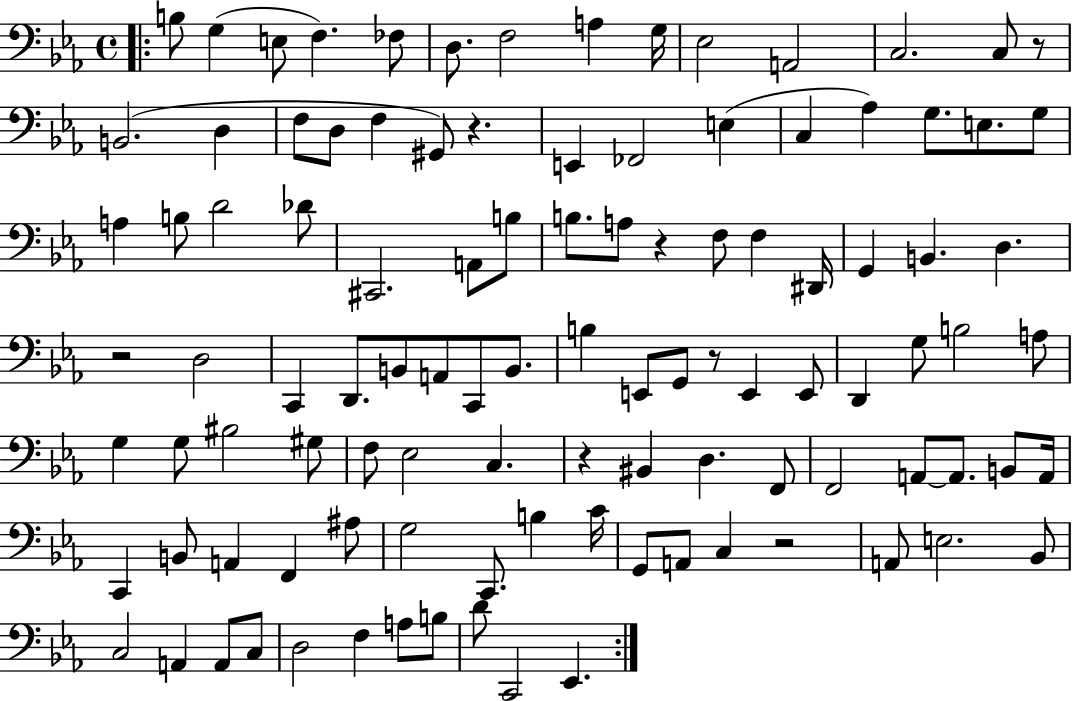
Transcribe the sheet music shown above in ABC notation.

X:1
T:
M:C
L:1/8
K:Eb clef=bass
|: =B, (G,2 =E, F,3) _F, | D,3/2 F,4 =A,2 G,/2 | E,4 =A,,4 | C,6 C, z |
(=B,,6 D,2 | F, D, F,2 ^G,,) z3 | =E,,2 _F,,4 (=E,2 | C,2 A,2) G,3/2 =E,3/2 G, |
=A,2 =B, D4 _D | ^C,,6 =A,, =B, | =B,3/2 =A, z2 F, F,2 ^D,,/2 | G,,2 =B,,3 D,3 |
z4 D,4 | C,,2 D,,3/2 =B,, =A,, C,, =B,,3/2 | =B,2 =E,, G,, z =E,,2 =E,, | D,,2 G, =B,4 =A, |
G,2 G, ^B,4 ^G, | F, E,4 C,3 | z2 ^B,,2 D,3 F,, | F,,4 =A,,- =A,,3/2 =B,, =A,,/2 |
C,,2 =B,, =A,,2 F,,2 ^A, | G,4 C,,3/2 =B,2 C/2 | G,, =A,, C,2 z4 | =A,, =E,6 B,, |
C,4 =A,,2 =A,, C, | D,4 F,2 =A, =B, | D C,,4 E,,3 :|